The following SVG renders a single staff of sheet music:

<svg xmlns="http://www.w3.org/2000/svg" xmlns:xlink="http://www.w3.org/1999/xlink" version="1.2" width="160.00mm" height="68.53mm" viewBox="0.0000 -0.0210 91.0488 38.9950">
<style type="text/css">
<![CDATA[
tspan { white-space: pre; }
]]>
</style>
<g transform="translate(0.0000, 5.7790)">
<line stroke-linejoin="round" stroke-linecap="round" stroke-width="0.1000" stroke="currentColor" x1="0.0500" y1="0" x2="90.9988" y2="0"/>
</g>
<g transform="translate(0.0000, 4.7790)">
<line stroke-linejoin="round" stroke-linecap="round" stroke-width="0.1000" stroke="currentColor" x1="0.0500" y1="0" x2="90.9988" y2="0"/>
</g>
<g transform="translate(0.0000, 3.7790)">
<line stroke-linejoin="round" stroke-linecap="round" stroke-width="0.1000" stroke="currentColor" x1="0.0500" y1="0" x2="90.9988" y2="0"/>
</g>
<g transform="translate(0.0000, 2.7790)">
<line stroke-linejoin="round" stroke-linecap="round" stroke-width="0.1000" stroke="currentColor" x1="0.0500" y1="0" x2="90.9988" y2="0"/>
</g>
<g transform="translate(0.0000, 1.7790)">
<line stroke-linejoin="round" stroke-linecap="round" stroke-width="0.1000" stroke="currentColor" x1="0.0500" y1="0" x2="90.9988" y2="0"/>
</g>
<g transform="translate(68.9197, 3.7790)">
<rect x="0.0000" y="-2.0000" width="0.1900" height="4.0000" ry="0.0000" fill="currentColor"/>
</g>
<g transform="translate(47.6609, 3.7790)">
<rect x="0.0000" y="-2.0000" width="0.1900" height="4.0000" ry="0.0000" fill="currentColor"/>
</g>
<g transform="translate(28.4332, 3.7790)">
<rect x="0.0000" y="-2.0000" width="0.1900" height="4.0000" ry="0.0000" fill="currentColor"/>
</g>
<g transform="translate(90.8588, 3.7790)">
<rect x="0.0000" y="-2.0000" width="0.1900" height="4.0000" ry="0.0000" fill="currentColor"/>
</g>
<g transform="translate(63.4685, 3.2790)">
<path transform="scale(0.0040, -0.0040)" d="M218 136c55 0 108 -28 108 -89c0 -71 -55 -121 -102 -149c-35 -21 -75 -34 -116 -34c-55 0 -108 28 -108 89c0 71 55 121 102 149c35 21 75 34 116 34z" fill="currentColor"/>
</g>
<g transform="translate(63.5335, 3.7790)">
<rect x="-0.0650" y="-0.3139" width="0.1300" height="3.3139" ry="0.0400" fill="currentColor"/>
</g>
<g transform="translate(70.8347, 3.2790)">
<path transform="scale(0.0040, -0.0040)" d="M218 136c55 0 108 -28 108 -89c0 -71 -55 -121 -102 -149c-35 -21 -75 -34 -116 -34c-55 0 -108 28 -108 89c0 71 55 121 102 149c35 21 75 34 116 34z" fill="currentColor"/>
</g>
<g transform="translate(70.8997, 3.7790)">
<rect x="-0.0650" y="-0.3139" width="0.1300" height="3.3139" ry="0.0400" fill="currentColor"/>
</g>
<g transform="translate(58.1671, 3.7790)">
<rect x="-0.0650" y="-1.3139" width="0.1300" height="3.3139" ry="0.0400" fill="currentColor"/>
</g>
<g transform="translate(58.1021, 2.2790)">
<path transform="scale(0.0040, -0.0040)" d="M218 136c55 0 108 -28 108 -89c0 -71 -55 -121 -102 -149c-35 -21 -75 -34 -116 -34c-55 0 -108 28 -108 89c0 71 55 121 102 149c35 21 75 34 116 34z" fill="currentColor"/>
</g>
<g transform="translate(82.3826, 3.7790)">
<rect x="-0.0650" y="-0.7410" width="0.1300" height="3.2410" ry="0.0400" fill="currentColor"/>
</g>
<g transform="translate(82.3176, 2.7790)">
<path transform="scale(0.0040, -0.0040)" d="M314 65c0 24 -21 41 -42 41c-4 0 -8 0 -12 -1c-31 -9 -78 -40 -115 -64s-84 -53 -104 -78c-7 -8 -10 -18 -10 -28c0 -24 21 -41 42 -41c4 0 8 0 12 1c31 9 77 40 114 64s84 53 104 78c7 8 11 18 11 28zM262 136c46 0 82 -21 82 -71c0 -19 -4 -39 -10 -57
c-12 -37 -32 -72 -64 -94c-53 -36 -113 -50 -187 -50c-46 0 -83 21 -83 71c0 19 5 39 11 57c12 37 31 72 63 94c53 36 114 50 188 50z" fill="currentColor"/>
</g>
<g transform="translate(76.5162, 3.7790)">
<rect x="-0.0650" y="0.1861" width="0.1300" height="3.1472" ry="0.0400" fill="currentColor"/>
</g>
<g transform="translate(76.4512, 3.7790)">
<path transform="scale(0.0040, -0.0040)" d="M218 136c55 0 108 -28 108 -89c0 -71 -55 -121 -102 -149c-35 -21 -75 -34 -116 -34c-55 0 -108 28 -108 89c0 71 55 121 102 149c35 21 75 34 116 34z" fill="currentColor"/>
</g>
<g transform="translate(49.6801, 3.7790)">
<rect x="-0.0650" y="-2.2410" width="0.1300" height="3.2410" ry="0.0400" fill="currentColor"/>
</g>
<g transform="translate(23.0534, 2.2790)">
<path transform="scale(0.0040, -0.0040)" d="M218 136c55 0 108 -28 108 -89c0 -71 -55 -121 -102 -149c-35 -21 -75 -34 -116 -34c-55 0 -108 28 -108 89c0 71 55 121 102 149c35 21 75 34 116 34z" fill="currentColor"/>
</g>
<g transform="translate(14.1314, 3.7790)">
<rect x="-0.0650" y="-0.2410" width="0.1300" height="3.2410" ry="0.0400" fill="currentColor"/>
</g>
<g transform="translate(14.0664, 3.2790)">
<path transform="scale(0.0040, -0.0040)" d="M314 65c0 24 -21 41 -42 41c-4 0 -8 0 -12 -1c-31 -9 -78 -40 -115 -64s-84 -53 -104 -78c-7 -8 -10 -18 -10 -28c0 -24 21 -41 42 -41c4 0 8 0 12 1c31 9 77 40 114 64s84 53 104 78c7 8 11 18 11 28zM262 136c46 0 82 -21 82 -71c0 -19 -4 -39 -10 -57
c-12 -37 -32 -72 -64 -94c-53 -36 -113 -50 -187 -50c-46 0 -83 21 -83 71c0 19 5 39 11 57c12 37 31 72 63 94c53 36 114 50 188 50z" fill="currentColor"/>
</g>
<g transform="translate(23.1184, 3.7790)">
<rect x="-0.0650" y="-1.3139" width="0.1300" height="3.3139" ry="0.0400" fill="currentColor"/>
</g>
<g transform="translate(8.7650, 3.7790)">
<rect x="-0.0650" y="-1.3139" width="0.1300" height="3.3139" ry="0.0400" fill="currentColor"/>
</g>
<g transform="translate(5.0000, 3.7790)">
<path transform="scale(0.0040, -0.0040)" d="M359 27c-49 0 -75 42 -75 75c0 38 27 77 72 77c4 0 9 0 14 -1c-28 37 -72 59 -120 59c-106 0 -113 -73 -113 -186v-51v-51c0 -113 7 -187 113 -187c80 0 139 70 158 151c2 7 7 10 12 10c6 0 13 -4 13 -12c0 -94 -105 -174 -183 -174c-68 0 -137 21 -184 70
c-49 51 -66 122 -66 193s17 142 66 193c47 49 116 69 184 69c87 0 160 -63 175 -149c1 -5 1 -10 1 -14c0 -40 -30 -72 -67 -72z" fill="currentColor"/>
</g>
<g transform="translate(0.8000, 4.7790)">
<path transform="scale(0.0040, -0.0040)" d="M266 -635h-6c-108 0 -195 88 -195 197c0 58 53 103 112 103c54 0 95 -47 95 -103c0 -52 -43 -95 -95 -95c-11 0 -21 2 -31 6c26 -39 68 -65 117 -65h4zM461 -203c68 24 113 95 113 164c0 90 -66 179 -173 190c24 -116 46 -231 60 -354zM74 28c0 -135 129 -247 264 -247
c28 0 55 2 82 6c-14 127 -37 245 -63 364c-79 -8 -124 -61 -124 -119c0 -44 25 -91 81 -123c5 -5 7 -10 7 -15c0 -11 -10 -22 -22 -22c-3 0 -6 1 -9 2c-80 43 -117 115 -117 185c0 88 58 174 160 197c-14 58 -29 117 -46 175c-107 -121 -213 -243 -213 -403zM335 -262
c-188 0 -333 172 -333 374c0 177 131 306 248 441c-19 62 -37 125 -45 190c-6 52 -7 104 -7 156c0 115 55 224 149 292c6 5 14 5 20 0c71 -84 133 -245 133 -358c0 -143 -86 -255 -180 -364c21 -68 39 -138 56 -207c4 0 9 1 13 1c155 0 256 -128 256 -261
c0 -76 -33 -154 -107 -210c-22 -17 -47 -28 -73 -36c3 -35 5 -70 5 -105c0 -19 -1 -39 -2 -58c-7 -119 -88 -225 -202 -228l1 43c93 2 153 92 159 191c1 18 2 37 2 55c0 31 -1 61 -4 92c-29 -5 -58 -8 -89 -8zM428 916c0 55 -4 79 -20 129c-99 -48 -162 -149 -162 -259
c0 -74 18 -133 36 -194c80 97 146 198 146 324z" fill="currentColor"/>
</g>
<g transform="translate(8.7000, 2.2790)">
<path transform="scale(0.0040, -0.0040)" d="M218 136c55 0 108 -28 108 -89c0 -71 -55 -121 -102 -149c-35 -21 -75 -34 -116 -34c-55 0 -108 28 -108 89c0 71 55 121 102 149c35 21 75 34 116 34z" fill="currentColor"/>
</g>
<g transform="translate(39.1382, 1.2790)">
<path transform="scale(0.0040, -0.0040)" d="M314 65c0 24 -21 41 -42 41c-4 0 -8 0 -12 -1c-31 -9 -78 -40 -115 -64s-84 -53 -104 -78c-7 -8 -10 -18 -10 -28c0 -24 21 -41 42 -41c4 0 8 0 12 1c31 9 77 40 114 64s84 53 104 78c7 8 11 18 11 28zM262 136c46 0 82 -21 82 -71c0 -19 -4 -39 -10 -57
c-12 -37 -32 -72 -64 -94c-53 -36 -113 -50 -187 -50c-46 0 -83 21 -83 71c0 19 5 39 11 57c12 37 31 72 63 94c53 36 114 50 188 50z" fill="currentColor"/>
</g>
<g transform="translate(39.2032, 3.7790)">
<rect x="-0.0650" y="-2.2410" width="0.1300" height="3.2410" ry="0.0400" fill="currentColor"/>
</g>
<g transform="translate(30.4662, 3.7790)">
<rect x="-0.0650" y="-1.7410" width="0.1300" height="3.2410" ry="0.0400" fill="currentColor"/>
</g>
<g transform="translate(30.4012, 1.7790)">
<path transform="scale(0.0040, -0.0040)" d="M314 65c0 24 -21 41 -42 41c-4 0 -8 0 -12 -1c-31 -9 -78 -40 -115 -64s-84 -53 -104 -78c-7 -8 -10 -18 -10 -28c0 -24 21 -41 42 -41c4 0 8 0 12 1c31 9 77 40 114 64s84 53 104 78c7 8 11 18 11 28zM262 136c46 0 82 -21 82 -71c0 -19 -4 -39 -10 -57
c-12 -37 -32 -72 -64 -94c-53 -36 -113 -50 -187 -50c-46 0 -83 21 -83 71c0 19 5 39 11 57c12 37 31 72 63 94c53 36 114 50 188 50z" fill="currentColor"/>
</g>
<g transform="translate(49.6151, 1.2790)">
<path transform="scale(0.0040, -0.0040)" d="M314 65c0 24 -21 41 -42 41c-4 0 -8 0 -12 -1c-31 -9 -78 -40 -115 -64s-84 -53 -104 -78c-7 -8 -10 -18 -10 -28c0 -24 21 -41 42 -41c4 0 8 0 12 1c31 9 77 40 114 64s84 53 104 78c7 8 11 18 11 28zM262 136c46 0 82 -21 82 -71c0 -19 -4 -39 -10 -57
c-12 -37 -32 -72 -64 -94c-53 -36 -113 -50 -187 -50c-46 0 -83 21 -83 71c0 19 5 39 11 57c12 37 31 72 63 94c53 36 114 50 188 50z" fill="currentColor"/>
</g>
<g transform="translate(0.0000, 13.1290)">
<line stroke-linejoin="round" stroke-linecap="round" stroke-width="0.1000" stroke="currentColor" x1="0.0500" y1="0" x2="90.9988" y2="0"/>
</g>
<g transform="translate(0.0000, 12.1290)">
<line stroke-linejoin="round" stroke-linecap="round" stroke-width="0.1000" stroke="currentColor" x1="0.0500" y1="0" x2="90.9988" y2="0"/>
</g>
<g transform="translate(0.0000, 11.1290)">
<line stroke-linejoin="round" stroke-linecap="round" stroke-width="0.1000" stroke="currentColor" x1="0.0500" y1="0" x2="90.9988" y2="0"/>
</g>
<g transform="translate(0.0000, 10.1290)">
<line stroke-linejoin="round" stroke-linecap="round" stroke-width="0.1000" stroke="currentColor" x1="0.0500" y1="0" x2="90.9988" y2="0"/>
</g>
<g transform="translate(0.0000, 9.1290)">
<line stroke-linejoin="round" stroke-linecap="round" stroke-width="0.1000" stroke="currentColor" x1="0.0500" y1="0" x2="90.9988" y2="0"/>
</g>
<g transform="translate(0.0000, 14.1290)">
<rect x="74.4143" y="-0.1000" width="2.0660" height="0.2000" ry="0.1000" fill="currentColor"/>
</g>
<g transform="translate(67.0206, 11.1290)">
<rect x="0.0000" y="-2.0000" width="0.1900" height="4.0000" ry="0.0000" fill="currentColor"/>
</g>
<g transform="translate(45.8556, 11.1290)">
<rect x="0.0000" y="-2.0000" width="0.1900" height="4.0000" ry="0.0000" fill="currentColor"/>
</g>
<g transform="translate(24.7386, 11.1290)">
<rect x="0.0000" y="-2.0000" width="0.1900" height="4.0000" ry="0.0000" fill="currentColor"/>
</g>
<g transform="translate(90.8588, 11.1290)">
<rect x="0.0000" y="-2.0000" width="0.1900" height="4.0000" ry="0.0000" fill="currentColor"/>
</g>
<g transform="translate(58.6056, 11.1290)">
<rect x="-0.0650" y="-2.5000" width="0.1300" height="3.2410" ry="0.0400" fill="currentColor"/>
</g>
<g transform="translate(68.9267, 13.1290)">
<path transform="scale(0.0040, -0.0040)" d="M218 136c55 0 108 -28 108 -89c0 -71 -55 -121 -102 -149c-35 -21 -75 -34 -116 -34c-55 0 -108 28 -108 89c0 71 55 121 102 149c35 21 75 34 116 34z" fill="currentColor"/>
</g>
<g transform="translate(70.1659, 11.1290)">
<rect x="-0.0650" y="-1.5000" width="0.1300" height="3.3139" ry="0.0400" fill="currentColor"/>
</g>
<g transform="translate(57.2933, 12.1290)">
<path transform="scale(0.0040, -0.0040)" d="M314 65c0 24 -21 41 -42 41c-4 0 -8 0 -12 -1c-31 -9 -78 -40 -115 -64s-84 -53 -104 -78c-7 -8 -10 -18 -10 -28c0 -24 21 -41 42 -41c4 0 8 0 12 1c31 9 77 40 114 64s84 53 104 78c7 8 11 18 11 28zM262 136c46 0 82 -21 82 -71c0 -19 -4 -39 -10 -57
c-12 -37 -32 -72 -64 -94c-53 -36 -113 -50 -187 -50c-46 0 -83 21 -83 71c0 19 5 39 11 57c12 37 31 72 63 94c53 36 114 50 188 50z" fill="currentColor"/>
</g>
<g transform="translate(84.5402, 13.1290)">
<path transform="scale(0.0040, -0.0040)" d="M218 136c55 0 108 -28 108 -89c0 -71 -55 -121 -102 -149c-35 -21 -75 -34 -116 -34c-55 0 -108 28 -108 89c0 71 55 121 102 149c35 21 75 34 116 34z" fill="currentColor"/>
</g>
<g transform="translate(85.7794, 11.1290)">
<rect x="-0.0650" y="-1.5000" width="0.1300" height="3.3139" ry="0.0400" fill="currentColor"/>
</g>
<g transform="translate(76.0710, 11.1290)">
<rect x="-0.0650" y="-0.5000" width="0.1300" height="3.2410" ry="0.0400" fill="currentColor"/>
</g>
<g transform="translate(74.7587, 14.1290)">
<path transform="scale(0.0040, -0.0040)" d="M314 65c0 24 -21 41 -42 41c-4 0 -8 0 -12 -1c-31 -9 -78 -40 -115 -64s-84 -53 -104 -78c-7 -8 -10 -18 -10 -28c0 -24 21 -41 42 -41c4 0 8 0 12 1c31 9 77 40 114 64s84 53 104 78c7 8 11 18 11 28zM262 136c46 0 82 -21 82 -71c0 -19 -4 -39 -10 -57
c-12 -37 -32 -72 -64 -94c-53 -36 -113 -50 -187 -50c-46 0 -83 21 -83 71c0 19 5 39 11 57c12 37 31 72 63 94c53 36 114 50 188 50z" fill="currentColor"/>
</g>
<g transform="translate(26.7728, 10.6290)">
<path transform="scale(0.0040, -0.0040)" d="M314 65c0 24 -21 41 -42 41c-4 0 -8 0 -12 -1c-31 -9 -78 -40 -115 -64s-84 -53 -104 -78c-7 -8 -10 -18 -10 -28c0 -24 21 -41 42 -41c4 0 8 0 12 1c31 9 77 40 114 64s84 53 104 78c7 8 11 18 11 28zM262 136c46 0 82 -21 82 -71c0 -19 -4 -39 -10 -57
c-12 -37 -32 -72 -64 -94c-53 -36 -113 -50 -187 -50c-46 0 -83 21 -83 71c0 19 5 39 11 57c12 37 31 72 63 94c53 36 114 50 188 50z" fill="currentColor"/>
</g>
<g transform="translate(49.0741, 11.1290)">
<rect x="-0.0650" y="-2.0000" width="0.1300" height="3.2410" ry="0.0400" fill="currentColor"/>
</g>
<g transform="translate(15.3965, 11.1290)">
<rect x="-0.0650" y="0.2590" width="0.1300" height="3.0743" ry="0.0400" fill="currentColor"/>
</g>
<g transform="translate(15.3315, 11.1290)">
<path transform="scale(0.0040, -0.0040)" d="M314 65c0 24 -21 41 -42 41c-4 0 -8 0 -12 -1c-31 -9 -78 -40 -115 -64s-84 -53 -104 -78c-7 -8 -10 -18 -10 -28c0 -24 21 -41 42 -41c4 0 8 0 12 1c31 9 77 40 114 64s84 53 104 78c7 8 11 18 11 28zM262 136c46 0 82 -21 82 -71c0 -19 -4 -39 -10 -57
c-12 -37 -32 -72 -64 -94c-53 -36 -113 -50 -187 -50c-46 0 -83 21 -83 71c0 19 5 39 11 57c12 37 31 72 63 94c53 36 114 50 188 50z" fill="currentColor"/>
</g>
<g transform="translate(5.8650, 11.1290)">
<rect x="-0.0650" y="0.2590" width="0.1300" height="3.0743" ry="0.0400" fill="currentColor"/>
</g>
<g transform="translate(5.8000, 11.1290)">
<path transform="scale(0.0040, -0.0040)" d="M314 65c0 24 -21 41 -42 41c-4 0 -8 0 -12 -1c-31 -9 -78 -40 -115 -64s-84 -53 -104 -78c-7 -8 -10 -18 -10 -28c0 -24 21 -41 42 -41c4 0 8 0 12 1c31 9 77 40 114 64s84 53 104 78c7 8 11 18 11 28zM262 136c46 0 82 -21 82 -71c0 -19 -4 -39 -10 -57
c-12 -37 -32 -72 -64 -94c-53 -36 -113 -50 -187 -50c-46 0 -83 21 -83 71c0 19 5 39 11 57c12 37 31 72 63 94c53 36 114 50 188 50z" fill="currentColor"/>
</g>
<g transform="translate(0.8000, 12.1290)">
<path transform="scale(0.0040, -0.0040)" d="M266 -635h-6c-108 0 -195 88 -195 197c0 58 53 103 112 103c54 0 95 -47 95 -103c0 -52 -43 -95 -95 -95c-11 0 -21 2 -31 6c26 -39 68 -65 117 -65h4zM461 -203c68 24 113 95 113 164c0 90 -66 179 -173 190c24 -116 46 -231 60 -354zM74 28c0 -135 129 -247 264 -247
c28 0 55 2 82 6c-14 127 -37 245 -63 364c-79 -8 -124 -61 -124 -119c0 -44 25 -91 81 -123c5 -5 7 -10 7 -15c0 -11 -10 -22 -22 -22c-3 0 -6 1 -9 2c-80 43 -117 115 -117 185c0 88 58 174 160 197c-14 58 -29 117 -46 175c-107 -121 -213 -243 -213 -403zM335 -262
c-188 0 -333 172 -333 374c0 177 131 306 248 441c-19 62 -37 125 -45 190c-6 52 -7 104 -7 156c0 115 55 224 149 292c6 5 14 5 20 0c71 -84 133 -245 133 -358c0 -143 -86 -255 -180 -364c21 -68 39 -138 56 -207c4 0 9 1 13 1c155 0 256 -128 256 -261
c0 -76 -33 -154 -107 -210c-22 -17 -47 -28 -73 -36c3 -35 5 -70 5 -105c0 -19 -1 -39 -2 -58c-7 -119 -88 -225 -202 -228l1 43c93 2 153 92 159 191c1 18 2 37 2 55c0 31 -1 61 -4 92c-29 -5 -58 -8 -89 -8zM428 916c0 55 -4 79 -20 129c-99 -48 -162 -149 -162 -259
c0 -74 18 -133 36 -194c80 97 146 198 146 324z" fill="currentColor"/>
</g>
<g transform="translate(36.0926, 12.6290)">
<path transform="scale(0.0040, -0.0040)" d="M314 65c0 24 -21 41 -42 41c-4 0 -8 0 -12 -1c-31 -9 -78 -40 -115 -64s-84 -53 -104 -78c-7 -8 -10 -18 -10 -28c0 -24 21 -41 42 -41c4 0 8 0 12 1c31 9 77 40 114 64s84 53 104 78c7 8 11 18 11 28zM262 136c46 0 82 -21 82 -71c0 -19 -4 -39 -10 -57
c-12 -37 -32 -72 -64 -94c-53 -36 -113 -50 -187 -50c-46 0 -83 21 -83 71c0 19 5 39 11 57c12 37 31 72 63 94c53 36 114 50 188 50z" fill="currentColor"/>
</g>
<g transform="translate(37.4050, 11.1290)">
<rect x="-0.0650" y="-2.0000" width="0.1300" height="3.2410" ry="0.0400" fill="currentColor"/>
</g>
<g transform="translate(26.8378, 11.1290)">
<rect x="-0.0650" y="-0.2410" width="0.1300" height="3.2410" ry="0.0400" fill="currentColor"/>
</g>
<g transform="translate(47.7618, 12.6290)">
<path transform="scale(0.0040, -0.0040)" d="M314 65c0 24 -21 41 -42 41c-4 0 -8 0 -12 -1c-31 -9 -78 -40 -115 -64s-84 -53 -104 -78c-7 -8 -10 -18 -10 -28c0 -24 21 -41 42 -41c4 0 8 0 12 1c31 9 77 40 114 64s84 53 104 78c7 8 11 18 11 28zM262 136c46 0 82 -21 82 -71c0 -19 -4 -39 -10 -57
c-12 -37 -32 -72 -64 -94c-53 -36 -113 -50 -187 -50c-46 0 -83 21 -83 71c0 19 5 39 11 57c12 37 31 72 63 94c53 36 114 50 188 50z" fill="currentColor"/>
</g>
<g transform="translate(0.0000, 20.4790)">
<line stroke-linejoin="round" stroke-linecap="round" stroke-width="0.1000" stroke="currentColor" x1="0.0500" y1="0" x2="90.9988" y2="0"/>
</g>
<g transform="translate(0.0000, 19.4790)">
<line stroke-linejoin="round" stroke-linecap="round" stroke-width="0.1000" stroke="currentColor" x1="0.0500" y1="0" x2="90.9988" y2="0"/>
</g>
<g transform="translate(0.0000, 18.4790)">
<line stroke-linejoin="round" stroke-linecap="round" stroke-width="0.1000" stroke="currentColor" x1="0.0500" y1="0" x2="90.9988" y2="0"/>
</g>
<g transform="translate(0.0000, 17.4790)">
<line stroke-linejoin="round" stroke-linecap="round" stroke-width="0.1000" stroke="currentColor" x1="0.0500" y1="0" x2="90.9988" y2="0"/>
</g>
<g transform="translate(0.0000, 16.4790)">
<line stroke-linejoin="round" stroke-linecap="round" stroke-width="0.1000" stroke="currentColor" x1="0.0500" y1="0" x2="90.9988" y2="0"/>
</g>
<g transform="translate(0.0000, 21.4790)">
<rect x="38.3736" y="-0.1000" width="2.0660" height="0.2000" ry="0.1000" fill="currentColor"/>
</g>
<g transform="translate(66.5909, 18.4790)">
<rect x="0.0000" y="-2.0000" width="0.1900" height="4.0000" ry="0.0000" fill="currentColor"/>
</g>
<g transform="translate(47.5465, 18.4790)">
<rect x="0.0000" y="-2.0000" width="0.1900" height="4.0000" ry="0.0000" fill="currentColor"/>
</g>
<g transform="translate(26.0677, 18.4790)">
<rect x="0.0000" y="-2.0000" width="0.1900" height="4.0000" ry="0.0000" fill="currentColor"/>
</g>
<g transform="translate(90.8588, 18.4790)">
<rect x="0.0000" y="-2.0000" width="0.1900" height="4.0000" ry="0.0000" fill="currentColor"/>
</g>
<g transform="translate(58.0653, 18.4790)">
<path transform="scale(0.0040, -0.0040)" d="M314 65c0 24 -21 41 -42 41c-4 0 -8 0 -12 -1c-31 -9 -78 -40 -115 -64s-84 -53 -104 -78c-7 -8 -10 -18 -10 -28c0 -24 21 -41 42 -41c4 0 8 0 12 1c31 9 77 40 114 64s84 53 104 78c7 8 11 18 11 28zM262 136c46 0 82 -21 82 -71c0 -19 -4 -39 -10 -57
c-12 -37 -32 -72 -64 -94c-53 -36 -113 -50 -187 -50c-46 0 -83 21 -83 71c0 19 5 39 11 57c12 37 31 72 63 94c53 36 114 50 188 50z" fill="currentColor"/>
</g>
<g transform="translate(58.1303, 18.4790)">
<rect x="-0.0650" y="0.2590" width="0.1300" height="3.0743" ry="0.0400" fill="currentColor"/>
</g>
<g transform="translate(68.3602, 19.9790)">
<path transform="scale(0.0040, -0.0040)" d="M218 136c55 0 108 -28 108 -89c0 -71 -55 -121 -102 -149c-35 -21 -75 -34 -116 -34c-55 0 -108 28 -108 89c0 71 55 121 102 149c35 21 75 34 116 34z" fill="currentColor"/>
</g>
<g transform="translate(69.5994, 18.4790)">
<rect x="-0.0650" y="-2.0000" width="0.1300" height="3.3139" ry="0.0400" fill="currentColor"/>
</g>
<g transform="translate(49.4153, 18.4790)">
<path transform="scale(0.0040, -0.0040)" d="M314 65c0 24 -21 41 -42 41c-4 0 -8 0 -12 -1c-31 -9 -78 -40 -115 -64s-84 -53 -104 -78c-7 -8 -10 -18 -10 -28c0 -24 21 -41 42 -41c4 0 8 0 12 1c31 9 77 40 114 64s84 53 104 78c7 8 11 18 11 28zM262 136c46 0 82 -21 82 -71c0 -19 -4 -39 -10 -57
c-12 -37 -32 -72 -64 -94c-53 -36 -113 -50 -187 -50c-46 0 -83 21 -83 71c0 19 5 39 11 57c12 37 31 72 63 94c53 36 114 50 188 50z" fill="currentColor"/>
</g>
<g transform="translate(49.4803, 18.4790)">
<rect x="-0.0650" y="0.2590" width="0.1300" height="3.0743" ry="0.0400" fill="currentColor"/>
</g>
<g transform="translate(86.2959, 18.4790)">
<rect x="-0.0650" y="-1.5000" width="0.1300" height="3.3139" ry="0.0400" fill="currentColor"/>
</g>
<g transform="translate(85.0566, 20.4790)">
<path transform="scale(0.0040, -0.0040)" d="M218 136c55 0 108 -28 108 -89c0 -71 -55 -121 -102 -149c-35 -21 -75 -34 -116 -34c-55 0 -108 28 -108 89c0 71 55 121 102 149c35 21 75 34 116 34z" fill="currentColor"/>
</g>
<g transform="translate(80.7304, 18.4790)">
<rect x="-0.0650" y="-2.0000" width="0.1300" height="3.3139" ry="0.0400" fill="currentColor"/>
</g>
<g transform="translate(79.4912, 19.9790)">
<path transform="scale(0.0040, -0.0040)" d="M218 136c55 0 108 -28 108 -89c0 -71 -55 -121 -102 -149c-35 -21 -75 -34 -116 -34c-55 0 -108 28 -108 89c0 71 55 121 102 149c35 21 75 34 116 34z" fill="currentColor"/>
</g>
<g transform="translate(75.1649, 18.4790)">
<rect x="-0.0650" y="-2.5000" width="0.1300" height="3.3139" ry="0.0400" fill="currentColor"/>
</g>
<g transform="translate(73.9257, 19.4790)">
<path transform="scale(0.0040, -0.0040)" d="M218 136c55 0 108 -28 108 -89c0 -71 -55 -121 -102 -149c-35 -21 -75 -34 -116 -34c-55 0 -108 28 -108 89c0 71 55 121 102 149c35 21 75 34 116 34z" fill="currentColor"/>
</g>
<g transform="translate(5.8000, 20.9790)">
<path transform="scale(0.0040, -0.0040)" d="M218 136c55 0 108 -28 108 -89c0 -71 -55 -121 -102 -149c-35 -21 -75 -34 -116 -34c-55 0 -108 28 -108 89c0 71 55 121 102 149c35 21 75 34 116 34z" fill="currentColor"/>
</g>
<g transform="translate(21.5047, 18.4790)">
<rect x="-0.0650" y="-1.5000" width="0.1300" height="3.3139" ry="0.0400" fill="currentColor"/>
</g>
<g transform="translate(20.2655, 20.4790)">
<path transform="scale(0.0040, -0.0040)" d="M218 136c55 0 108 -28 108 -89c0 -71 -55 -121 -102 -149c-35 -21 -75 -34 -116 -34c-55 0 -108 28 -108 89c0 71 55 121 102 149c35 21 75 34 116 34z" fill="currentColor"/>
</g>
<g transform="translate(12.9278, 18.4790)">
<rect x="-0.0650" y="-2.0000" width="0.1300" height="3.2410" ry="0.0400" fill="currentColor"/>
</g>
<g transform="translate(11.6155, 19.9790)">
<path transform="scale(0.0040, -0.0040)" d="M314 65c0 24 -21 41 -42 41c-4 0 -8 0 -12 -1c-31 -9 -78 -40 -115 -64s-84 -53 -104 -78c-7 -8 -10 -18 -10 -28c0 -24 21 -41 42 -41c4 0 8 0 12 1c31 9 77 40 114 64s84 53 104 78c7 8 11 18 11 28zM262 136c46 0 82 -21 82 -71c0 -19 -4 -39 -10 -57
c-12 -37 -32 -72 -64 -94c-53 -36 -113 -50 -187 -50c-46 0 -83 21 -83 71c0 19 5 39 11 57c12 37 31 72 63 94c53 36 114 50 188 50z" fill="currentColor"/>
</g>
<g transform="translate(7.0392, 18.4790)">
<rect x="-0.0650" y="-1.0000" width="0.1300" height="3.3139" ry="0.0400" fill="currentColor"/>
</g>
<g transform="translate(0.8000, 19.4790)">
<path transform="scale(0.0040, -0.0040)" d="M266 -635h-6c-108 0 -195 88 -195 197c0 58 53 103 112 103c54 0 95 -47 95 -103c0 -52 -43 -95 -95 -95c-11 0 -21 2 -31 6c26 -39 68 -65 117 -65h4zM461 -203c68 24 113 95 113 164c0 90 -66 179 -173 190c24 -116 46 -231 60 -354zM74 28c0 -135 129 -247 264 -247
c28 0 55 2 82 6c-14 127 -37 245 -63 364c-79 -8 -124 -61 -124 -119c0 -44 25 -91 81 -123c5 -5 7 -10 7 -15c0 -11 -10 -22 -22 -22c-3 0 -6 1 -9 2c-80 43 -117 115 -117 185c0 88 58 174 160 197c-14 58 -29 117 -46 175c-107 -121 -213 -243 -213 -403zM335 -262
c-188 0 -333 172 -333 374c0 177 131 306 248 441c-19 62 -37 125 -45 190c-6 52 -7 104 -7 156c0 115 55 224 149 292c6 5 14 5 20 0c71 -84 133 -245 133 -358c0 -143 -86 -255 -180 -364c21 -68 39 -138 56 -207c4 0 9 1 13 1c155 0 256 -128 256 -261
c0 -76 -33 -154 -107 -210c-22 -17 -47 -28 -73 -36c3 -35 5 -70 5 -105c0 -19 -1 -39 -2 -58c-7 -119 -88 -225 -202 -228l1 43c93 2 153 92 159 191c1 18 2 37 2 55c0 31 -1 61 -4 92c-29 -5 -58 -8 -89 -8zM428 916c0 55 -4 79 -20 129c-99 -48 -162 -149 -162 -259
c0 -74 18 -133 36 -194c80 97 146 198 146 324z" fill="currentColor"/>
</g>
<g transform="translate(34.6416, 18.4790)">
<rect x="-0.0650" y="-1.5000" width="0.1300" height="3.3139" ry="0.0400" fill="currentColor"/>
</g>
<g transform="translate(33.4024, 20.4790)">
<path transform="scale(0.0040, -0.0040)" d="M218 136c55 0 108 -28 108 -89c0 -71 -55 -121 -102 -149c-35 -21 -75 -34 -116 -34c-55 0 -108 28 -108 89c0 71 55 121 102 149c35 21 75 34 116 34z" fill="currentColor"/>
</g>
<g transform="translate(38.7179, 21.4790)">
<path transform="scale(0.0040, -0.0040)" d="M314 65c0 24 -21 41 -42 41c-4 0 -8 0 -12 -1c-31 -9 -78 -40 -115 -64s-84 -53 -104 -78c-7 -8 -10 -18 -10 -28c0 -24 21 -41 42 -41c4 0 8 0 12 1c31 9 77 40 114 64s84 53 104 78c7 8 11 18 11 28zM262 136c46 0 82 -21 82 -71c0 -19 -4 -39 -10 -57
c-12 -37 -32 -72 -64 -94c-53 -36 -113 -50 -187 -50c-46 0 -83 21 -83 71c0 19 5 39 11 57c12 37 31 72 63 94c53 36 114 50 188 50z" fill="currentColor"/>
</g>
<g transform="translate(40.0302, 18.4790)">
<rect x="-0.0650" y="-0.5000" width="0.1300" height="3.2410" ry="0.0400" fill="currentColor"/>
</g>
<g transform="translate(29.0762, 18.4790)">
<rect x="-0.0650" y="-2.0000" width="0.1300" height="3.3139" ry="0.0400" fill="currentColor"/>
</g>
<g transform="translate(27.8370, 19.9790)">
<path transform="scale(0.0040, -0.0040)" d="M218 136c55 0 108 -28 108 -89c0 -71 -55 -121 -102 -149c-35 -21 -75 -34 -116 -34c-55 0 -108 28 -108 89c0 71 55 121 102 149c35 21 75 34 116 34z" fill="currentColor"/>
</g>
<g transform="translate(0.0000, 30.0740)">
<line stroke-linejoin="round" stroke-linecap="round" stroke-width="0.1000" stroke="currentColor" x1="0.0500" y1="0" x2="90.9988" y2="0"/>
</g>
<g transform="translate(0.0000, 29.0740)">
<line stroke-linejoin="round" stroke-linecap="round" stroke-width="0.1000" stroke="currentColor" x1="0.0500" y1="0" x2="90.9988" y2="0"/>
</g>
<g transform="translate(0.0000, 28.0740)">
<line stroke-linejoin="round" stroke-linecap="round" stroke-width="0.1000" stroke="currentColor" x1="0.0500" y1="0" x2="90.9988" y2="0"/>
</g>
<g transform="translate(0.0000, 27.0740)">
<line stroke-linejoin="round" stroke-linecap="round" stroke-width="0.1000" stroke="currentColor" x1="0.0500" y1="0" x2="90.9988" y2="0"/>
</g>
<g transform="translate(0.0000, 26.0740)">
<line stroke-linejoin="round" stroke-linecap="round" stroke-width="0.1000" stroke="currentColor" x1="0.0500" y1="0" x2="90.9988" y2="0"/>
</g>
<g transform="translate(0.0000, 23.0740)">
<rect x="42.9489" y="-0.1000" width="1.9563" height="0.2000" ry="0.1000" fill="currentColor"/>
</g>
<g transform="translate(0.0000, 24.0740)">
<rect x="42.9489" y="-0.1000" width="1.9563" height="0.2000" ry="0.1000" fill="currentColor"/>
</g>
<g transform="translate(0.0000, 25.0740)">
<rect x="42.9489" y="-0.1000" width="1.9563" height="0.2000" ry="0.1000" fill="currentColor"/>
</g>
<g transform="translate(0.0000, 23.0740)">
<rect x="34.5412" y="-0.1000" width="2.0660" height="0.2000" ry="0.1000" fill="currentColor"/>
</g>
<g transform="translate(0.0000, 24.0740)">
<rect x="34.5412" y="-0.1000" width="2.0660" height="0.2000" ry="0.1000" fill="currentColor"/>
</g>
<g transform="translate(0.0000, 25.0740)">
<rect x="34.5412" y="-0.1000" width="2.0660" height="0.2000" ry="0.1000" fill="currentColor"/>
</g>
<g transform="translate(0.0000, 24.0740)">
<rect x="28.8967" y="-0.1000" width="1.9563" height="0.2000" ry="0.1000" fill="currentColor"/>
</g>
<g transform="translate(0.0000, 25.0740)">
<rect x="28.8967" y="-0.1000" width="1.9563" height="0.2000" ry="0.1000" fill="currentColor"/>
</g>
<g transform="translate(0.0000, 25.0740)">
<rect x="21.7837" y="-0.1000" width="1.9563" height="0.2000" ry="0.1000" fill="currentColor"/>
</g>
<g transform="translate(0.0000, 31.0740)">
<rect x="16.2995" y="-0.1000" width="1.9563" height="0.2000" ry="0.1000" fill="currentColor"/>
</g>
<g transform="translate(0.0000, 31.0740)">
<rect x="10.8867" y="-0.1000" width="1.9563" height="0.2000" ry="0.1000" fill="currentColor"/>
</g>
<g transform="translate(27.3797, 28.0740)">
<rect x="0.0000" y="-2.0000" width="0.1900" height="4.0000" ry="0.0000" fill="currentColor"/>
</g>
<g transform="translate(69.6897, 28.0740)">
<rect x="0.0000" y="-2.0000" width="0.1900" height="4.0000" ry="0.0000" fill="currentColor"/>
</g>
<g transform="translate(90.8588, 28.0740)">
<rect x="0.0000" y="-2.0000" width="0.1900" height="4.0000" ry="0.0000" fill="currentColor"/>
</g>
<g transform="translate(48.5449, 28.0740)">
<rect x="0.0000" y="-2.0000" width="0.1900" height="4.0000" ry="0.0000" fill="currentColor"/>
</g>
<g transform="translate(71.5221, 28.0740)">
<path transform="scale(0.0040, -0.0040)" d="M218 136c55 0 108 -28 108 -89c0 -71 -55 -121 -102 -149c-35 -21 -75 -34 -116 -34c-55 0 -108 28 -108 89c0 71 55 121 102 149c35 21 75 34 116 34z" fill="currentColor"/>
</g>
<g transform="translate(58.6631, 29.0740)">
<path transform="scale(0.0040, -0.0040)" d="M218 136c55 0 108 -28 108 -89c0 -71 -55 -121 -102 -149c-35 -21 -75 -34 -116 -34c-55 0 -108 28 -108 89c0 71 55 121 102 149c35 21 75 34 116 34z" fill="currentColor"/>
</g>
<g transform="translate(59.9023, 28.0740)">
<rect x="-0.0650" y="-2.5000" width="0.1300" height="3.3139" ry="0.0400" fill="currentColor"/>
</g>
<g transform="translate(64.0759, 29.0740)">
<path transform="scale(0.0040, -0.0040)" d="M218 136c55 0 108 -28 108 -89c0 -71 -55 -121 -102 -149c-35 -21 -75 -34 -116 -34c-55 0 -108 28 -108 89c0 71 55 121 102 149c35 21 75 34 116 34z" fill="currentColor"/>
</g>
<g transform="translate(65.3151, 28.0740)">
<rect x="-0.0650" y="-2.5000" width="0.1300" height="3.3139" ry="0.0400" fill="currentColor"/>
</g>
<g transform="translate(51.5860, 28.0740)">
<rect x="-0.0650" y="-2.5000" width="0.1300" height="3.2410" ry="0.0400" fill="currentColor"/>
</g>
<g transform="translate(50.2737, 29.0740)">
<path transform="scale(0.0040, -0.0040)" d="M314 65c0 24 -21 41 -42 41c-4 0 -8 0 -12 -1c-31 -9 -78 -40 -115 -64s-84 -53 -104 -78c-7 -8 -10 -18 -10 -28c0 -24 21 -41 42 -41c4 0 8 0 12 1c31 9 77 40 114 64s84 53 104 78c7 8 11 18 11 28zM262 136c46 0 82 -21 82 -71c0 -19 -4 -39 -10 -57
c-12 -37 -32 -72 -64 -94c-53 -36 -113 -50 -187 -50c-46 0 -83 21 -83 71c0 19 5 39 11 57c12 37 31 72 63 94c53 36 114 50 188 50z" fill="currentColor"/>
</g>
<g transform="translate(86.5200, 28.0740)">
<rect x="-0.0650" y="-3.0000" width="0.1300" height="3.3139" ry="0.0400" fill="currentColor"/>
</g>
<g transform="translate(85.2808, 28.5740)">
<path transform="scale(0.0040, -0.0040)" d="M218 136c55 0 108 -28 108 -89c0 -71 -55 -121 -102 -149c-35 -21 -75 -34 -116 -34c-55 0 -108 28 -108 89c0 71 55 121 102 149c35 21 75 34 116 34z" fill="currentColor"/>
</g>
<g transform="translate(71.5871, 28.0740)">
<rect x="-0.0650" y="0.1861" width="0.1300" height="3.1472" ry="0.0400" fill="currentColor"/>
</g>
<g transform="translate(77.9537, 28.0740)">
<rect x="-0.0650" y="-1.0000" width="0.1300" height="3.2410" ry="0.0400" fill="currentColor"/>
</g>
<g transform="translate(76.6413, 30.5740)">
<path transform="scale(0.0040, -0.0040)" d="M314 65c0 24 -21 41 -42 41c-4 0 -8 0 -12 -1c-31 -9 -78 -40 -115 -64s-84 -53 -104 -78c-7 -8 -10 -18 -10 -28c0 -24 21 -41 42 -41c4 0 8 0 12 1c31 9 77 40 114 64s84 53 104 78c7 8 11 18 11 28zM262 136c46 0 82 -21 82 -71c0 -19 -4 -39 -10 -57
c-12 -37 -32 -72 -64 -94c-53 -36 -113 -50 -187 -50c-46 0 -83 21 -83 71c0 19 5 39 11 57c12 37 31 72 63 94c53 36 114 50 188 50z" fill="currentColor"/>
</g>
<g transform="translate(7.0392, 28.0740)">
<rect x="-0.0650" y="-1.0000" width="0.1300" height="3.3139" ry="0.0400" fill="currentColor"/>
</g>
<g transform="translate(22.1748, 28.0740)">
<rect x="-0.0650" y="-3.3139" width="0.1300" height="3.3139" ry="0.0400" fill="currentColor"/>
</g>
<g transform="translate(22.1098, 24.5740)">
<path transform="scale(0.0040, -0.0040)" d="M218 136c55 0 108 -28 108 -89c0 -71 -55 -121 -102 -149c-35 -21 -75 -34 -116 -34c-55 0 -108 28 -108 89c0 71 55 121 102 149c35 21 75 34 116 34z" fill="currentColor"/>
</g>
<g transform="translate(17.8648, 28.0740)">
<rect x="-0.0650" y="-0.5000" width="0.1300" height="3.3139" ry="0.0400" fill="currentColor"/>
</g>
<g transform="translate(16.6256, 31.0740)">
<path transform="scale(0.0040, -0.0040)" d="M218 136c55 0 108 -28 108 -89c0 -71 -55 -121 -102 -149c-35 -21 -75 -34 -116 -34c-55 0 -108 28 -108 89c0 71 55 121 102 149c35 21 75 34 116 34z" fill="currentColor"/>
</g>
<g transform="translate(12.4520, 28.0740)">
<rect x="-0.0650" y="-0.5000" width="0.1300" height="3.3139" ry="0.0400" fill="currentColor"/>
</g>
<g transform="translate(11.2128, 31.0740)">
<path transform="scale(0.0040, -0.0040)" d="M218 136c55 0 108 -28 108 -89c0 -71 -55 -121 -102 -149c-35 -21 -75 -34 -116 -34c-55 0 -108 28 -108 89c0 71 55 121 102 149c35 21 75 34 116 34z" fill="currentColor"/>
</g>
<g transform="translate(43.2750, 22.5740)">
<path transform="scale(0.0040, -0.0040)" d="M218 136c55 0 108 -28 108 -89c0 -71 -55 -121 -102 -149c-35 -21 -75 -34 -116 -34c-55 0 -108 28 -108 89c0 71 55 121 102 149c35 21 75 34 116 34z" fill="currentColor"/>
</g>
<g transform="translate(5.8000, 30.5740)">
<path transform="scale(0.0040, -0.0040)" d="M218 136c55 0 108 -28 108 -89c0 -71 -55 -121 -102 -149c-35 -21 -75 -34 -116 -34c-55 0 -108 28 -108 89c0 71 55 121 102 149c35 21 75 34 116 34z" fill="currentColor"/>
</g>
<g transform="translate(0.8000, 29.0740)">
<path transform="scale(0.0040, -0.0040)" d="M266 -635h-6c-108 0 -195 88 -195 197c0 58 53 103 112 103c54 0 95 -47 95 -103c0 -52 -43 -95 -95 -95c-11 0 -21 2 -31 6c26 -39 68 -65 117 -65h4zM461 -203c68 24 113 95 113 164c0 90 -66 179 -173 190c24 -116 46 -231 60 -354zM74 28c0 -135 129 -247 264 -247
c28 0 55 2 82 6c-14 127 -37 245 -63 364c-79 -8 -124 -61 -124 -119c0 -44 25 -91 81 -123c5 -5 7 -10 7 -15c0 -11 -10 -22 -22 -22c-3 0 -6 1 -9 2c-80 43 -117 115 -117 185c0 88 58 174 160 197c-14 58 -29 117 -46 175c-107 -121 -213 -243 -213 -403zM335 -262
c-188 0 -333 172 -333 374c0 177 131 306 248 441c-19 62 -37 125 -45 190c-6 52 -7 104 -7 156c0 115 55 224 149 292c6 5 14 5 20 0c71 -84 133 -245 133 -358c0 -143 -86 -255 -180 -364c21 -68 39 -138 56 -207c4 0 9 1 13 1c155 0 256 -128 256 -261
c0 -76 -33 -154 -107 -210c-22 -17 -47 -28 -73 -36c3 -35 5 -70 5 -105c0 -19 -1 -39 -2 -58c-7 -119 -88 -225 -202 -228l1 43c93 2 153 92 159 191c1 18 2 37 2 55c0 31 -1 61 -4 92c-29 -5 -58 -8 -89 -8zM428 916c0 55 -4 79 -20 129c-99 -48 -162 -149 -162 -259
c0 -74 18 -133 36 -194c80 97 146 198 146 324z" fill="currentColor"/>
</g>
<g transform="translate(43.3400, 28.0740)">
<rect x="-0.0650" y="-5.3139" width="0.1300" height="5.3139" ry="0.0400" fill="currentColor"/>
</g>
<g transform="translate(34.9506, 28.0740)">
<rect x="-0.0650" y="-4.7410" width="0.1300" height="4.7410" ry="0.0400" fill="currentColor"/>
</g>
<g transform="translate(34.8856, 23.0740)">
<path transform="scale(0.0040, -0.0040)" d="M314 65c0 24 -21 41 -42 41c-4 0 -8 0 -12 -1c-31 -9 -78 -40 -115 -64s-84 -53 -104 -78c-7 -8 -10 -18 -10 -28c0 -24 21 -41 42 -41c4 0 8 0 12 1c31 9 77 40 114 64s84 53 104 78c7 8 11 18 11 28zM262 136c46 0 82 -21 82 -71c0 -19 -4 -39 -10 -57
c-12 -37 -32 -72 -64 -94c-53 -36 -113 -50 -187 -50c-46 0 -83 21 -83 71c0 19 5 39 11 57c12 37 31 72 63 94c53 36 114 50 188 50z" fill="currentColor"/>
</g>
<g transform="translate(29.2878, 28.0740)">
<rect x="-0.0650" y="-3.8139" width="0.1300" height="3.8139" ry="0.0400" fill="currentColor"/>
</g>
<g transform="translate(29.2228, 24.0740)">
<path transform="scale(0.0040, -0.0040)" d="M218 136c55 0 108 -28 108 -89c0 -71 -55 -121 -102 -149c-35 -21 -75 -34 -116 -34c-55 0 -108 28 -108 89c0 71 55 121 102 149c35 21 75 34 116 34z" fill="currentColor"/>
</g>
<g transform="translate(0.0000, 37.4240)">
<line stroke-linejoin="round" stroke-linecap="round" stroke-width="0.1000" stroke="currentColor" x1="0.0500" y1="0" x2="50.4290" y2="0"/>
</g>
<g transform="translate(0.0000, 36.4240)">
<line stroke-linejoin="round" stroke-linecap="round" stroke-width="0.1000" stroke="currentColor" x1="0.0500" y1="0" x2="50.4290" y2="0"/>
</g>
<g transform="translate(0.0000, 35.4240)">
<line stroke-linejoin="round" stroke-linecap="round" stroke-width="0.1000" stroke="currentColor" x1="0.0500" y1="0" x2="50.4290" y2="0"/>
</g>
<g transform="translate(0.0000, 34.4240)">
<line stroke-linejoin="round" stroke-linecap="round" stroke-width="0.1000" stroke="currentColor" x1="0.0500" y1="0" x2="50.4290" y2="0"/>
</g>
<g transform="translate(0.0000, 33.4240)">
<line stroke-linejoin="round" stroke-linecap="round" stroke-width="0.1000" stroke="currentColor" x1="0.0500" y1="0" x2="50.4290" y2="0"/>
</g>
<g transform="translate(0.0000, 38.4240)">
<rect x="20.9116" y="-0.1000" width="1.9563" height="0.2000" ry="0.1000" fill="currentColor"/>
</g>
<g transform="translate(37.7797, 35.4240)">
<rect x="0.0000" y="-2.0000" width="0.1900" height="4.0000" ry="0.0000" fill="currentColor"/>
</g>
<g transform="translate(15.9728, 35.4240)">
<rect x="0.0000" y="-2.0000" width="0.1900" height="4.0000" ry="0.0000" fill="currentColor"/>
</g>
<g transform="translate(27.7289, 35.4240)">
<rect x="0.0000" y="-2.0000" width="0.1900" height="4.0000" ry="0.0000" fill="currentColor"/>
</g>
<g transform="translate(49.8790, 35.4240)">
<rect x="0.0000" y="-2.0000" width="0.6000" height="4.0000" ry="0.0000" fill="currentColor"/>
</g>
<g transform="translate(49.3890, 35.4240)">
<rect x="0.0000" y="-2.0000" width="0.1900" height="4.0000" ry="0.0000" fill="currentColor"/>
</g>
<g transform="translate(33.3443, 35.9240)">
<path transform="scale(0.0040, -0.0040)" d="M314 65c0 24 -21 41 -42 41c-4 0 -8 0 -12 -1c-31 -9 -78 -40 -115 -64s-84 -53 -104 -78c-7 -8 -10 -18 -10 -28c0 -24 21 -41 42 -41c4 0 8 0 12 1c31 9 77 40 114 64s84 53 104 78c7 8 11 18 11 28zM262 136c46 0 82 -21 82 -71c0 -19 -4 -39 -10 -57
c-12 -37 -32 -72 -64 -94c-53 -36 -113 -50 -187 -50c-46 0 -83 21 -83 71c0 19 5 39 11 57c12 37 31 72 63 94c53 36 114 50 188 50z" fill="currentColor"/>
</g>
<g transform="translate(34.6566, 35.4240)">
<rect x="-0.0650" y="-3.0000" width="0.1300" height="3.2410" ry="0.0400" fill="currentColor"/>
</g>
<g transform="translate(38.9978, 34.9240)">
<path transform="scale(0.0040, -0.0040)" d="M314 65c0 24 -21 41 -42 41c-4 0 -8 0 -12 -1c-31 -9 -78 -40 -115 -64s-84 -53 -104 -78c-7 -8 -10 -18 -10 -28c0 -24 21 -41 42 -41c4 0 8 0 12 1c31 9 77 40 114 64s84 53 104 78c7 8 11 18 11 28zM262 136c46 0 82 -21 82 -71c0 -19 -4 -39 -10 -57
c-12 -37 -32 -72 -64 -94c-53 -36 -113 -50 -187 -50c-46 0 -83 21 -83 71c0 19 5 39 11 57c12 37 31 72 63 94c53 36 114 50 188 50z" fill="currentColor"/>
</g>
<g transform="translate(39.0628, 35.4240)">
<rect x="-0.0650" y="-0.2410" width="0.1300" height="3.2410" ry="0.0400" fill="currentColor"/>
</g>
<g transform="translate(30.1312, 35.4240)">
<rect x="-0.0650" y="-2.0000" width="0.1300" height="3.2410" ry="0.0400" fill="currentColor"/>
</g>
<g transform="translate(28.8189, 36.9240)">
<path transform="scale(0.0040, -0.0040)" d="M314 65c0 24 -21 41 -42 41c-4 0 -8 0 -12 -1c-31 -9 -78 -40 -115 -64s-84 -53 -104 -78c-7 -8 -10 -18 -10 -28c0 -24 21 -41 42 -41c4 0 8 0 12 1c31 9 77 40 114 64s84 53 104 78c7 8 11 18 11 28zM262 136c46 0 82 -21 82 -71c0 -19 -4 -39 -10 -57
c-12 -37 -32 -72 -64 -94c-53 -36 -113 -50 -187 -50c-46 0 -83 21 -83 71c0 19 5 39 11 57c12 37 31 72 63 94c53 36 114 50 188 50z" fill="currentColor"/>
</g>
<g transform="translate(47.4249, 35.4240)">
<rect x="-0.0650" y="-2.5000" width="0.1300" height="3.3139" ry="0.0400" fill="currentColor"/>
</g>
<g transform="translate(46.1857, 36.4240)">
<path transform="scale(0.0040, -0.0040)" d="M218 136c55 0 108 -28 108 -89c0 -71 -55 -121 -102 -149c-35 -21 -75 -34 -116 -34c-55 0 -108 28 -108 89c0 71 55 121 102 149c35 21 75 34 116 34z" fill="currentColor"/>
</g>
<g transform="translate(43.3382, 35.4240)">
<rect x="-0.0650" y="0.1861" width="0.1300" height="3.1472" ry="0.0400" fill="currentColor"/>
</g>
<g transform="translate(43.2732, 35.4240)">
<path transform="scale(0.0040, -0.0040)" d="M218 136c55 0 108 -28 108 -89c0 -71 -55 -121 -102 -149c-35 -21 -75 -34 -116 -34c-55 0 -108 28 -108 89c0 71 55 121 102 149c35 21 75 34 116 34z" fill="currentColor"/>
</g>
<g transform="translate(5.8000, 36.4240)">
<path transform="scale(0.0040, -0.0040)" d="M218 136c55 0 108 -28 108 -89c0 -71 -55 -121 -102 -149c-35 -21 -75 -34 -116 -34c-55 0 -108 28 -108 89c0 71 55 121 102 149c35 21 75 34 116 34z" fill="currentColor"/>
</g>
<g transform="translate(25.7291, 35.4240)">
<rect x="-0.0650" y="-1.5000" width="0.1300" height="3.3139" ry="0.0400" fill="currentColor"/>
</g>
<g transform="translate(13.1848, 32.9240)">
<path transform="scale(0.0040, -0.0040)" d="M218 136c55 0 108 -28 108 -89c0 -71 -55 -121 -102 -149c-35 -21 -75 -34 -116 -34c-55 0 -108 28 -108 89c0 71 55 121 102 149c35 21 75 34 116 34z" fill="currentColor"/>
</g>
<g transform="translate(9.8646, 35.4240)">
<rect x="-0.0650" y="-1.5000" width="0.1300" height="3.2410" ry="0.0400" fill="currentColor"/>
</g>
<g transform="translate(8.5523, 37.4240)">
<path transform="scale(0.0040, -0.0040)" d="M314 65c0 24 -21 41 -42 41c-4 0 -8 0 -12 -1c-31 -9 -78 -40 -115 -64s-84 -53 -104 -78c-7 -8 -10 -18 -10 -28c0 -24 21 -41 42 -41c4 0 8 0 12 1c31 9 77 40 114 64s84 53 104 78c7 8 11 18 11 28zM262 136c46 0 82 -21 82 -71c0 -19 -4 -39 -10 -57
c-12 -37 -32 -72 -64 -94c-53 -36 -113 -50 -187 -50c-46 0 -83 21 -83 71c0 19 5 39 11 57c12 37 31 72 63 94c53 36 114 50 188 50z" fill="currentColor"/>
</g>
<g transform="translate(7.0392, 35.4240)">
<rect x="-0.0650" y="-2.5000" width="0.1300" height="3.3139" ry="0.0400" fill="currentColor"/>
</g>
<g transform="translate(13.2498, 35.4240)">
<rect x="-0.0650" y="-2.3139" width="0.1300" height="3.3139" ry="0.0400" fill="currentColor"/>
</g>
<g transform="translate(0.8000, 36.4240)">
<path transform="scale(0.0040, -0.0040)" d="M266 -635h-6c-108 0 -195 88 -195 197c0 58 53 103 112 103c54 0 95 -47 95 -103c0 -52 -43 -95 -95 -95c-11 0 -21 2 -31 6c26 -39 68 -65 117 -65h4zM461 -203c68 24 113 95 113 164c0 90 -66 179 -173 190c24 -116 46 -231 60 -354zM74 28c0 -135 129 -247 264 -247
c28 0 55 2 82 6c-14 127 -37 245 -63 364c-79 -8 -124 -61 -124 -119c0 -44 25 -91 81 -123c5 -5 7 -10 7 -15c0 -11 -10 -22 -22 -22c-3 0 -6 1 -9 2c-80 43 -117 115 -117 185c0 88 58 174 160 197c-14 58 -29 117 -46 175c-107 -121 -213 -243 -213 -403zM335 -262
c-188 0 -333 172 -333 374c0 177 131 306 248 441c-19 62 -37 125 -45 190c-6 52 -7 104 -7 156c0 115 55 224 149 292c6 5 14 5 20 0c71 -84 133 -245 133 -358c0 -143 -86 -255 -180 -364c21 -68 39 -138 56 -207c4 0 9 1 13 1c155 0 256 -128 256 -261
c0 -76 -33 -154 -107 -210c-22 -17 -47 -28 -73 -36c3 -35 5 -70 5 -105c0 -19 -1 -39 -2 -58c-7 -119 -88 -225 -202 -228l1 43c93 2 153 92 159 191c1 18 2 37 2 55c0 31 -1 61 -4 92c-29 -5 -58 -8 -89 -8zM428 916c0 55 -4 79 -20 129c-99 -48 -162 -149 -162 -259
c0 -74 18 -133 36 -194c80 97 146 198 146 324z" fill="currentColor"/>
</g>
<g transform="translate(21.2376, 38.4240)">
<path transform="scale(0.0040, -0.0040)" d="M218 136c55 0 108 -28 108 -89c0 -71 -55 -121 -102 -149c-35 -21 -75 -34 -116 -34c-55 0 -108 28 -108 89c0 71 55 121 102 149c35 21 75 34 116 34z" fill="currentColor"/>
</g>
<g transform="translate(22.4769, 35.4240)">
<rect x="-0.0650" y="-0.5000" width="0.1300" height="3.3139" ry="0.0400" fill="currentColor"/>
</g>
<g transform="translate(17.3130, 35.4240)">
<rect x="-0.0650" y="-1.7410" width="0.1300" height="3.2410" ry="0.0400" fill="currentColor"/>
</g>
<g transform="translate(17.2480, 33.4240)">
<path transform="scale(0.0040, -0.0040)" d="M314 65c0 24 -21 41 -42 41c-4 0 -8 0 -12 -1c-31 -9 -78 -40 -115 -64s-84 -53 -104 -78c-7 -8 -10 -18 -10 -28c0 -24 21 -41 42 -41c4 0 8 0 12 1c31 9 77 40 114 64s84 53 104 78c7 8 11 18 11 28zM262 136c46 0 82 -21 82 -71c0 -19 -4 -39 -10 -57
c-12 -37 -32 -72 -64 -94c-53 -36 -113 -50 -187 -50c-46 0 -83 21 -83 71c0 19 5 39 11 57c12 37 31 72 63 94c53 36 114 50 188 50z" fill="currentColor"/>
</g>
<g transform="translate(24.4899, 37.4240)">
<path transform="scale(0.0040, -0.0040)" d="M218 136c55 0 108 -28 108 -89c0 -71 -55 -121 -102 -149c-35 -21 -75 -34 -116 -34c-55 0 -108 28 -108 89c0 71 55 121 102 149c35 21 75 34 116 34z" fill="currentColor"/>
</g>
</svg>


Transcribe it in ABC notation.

X:1
T:
M:C
L:1/8
K:C
e2 c4 e2 | f4 g4 | g4 e2 c2 | c2 B2 d4 |
B4 B4 | c4 F4 | F4 G4 | E2 C4 E2 |
D2 F4 E2 | F2 E2 C4 | B4 B4 | F2 G2 F2 E2 |
D2 C2 C2 b2 | c'2 e'4 f'2 | G4 G2 G2 | B2 D4 A2 |
G2 E4 g2 | f4 C2 E2 | F4 A4 | c4 B2 G2 |]